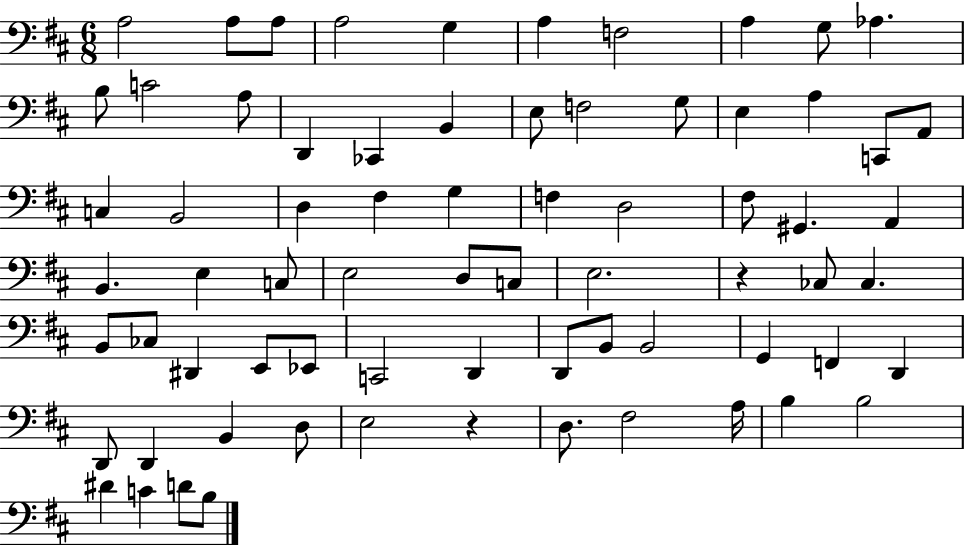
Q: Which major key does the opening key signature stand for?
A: D major